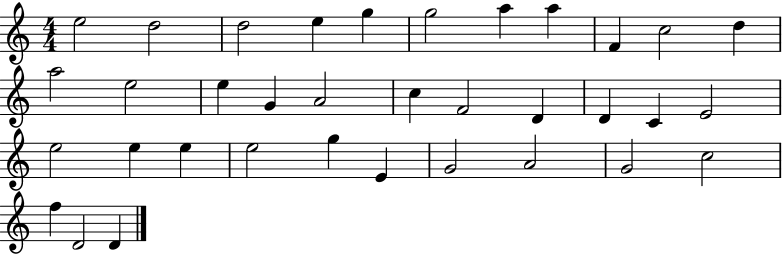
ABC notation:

X:1
T:
M:4/4
L:1/8
K:C
e4 d4 | d4 e2 g2 | g4 a2 a2 | F2 c4 d2 |
a4 e4 | e2 G2 A4 | c2 F4 D2 | D2 C2 E4 |
e4 e2 e2 | e4 g2 E2 | G4 A4 | G4 c4 |
f2 D4 D2 |]